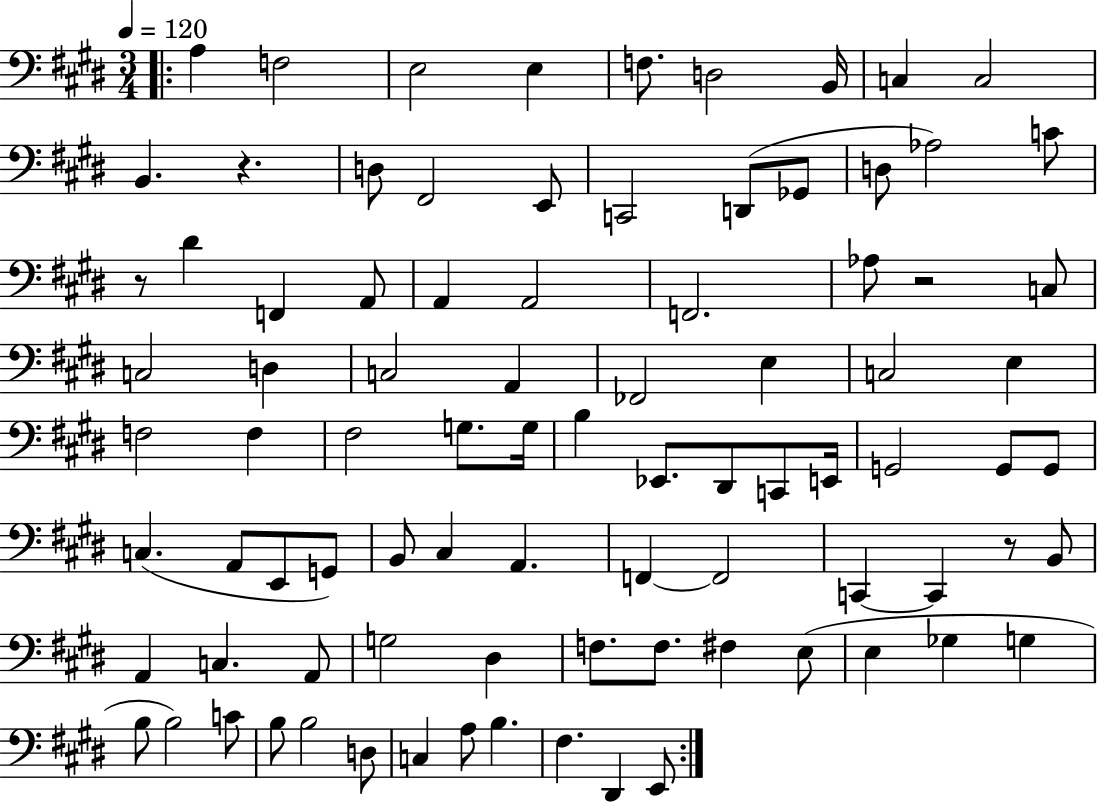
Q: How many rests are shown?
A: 4